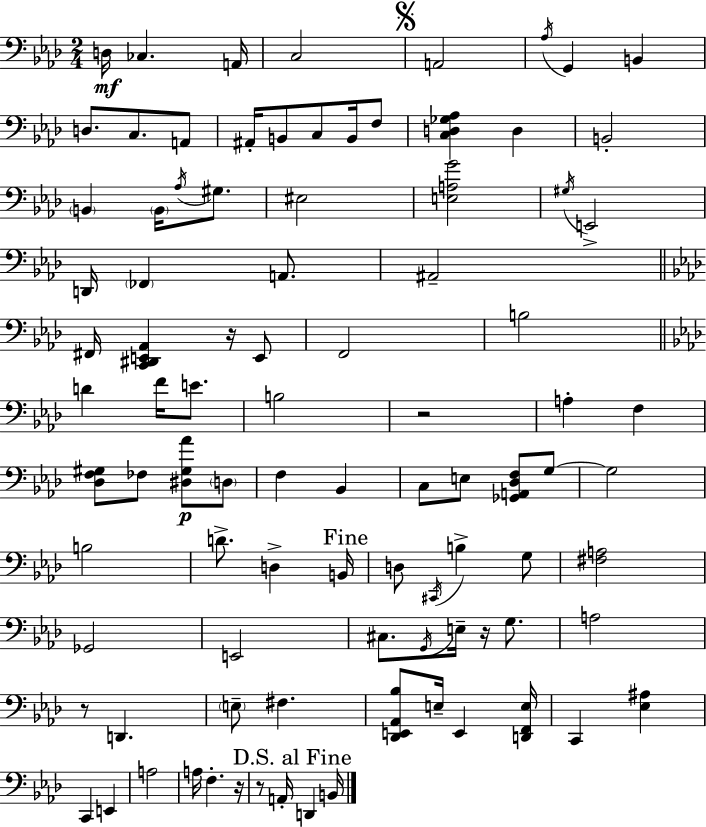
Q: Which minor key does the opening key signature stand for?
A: F minor